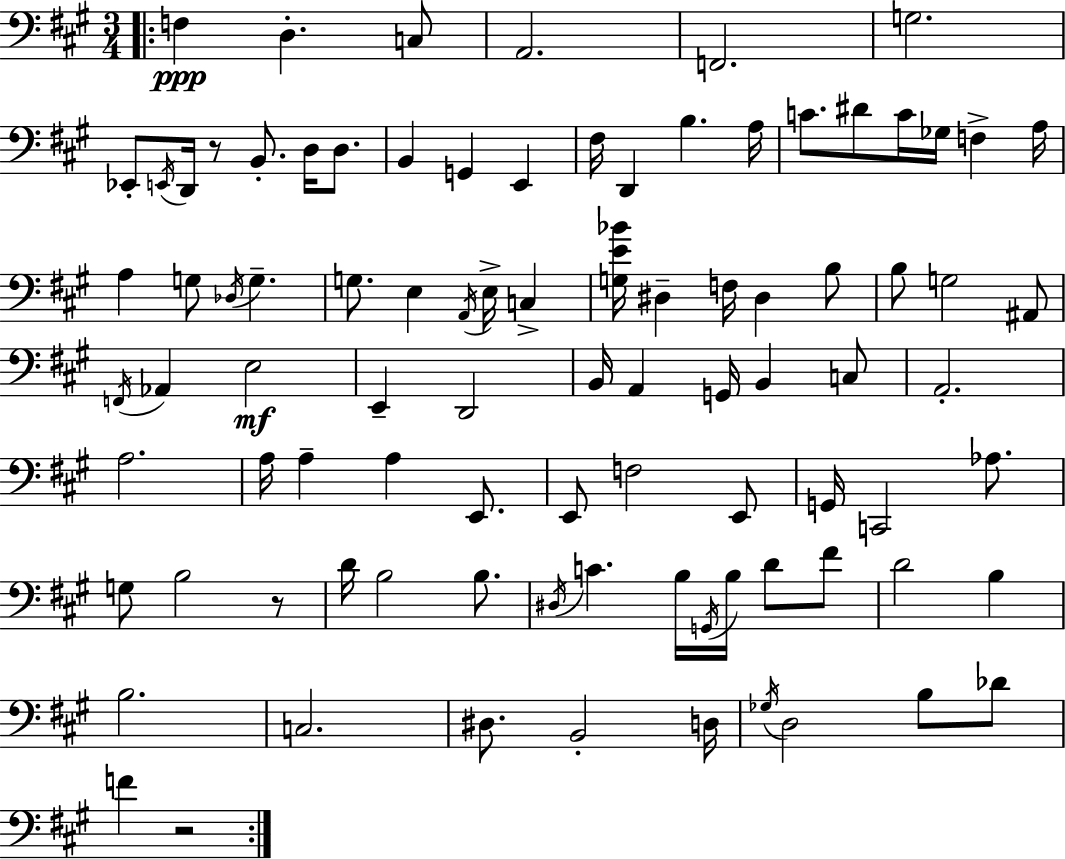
{
  \clef bass
  \numericTimeSignature
  \time 3/4
  \key a \major
  \repeat volta 2 { \bar ".|:" f4\ppp d4.-. c8 | a,2. | f,2. | g2. | \break ees,8-. \acciaccatura { e,16 } d,16 r8 b,8.-. d16 d8. | b,4 g,4 e,4 | fis16 d,4 b4. a16 | c'8. dis'8 c'16 ges16 f4-> a16 | \break a4 g8 \acciaccatura { des16 } g4.-- | g8. e4 \acciaccatura { a,16 } e16-> c4-> | <g e' bes'>16 dis4-- f16 dis4 b8 | b8 g2 ais,8 | \break \acciaccatura { f,16 } aes,4 e2\mf | e,4-- d,2 | b,16 a,4 g,16 b,4 c8 | a,2.-. | \break a2. | a16 a4-- a4 e,8. | e,8 f2 e,8 | g,16 c,2 aes8. | \break g8 b2 r8 | d'16 b2 b8. | \acciaccatura { dis16 } c'4. b16 \acciaccatura { g,16 } b16 d'8 fis'8 | d'2 b4 | \break b2. | c2. | dis8. b,2-. d16 | \acciaccatura { ges16 } d2 b8 des'8 | \break f'4 r2 | }
}